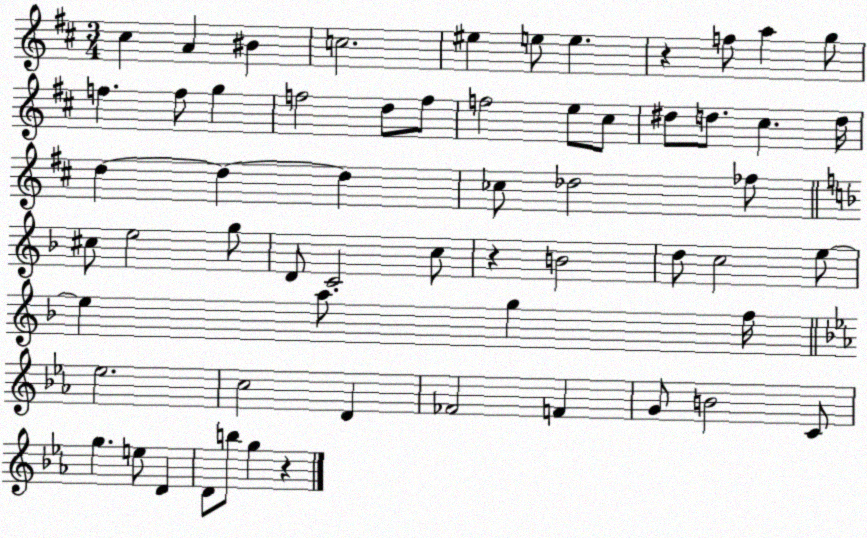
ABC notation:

X:1
T:
M:3/4
L:1/8
K:D
c2 A2 ^B2 | =c6 | ^e2 =e =e3 | z2 =f a2 g |
=f3 =f g2 | =f4 d =f | =f4 e c | ^d =d3/2 c3 =d/2 |
d2- d2- d2 | _c _d4 _f ||
K:Dm
^c e4 g | D C4 c | z2 =B4 | d c4 e- |
e2 a3/2 g2 f/2 ||
K:Cm
e6 | c4 D2 | _F4 =F2 | G =B4 C |
g3 =e D2 | D =b g2 z2 |]